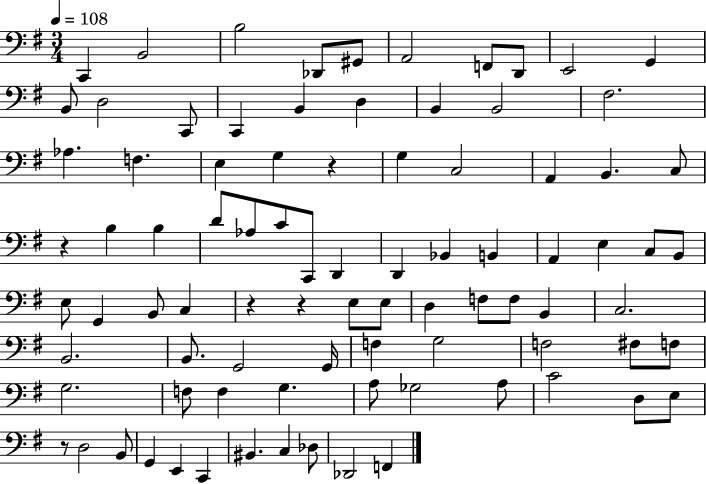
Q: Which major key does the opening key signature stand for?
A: G major